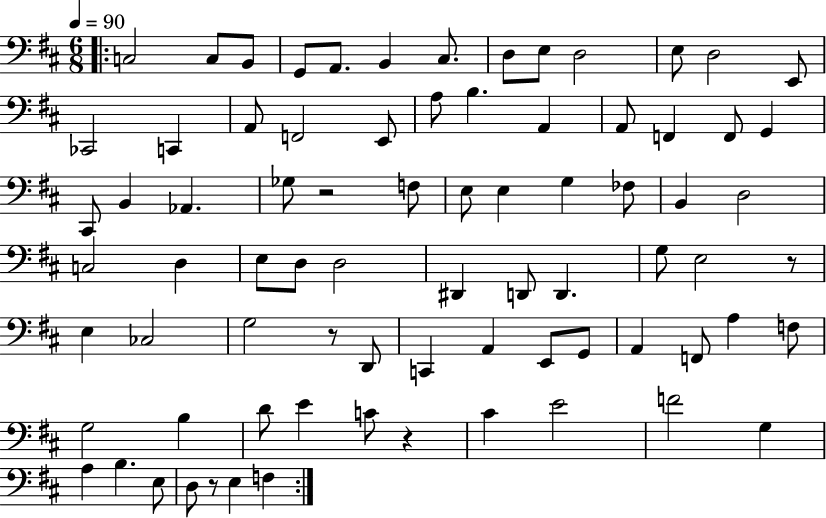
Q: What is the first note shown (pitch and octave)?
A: C3